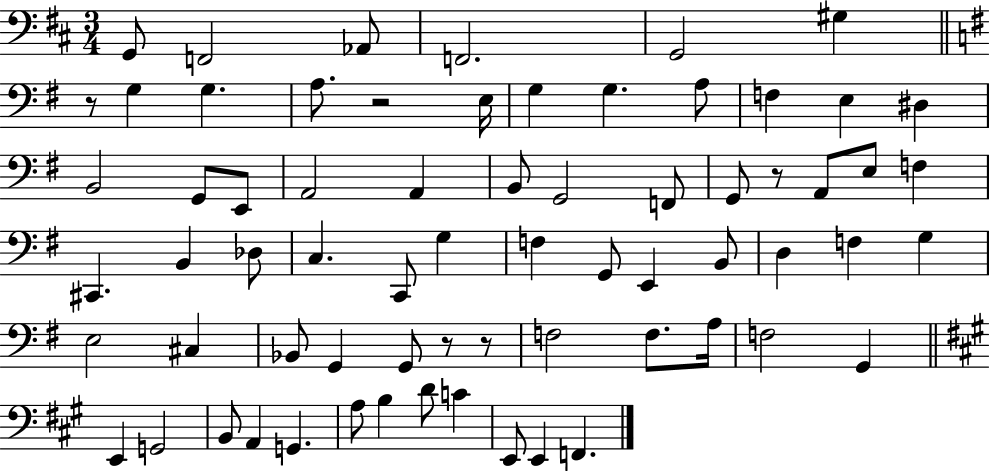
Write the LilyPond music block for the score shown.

{
  \clef bass
  \numericTimeSignature
  \time 3/4
  \key d \major
  g,8 f,2 aes,8 | f,2. | g,2 gis4 | \bar "||" \break \key e \minor r8 g4 g4. | a8. r2 e16 | g4 g4. a8 | f4 e4 dis4 | \break b,2 g,8 e,8 | a,2 a,4 | b,8 g,2 f,8 | g,8 r8 a,8 e8 f4 | \break cis,4. b,4 des8 | c4. c,8 g4 | f4 g,8 e,4 b,8 | d4 f4 g4 | \break e2 cis4 | bes,8 g,4 g,8 r8 r8 | f2 f8. a16 | f2 g,4 | \break \bar "||" \break \key a \major e,4 g,2 | b,8 a,4 g,4. | a8 b4 d'8 c'4 | e,8 e,4 f,4. | \break \bar "|."
}